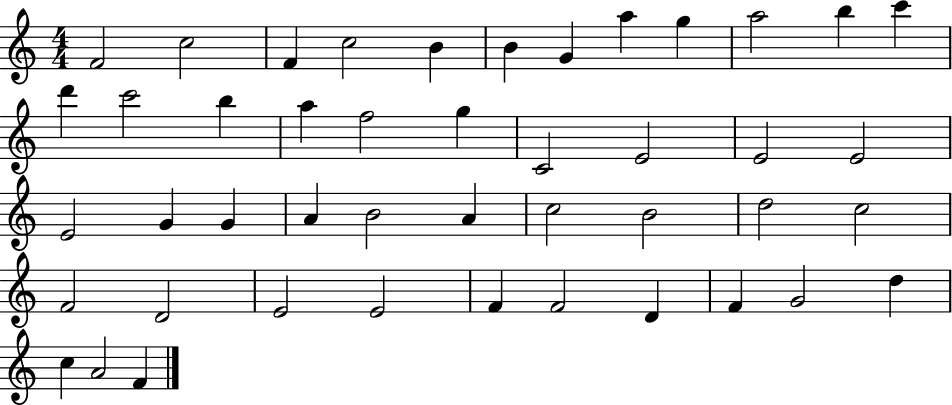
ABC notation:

X:1
T:
M:4/4
L:1/8
K:C
F4 c4 | F2 c4 B2 | B2 G2 a2 g2 | a4 b2 c'2 |
d'2 c'4 b2 | a2 f4 g2 | C4 E4 | E4 E4 |
E4 G2 G2 | A2 B4 A2 | c4 B4 | d4 c4 |
F4 D4 | E4 E4 | F2 F4 D2 | F2 G4 d2 |
c2 A4 F2 |]